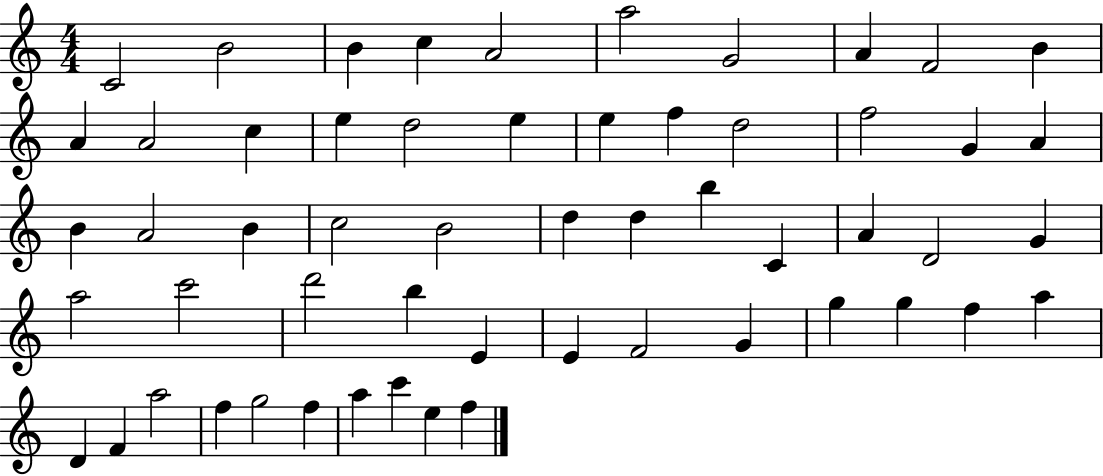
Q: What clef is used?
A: treble